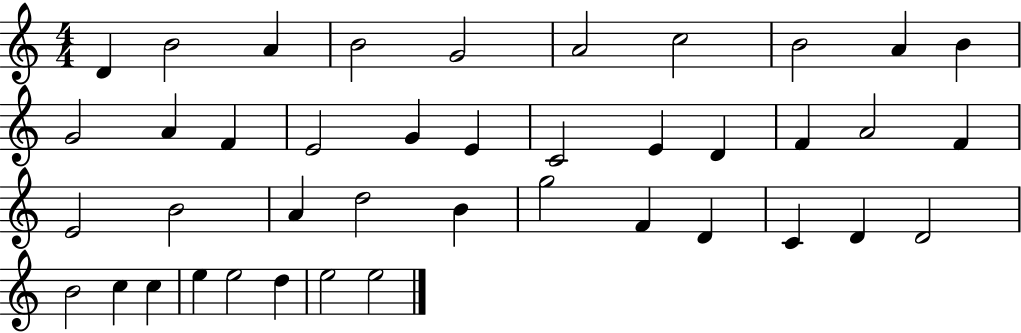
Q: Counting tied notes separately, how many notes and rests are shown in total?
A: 41